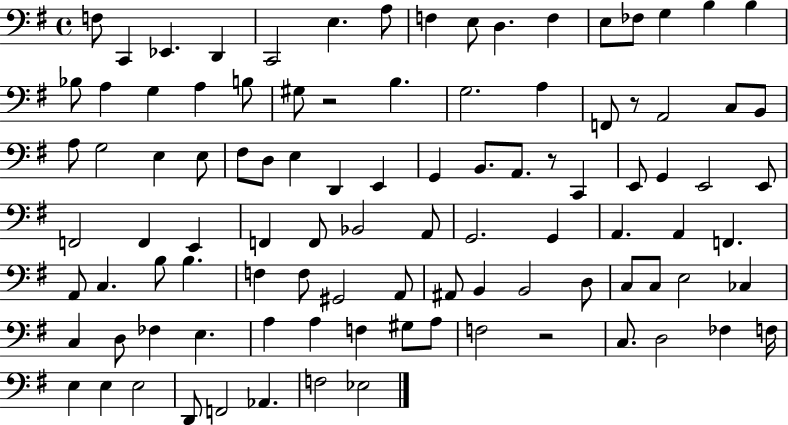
F3/e C2/q Eb2/q. D2/q C2/h E3/q. A3/e F3/q E3/e D3/q. F3/q E3/e Fb3/e G3/q B3/q B3/q Bb3/e A3/q G3/q A3/q B3/e G#3/e R/h B3/q. G3/h. A3/q F2/e R/e A2/h C3/e B2/e A3/e G3/h E3/q E3/e F#3/e D3/e E3/q D2/q E2/q G2/q B2/e. A2/e. R/e C2/q E2/e G2/q E2/h E2/e F2/h F2/q E2/q F2/q F2/e Bb2/h A2/e G2/h. G2/q A2/q. A2/q F2/q. A2/e C3/q. B3/e B3/q. F3/q F3/e G#2/h A2/e A#2/e B2/q B2/h D3/e C3/e C3/e E3/h Cb3/q C3/q D3/e Fb3/q E3/q. A3/q A3/q F3/q G#3/e A3/e F3/h R/h C3/e. D3/h Fb3/q F3/s E3/q E3/q E3/h D2/e F2/h Ab2/q. F3/h Eb3/h